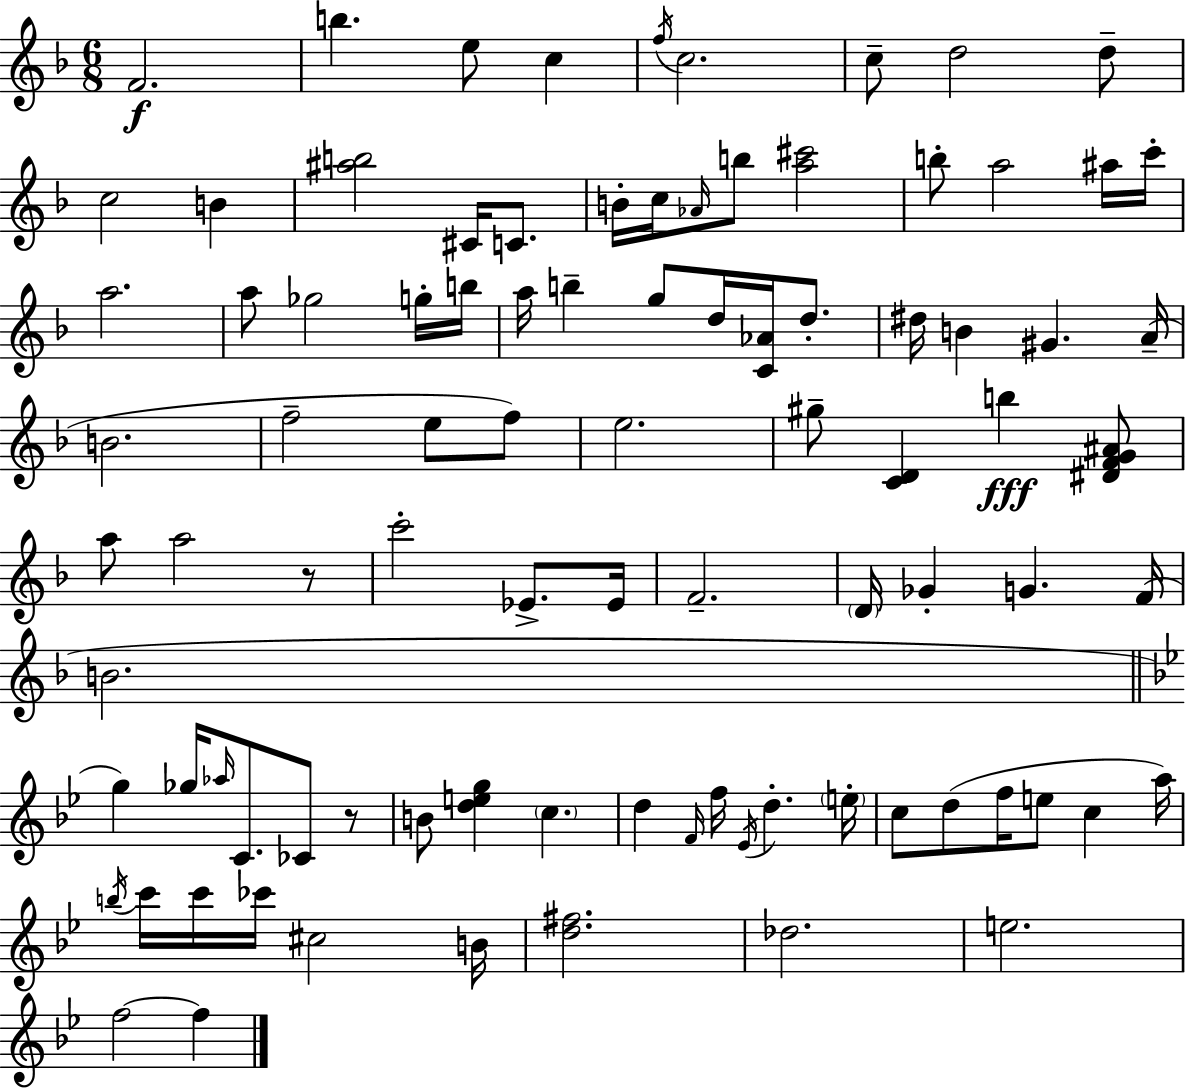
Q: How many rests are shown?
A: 2